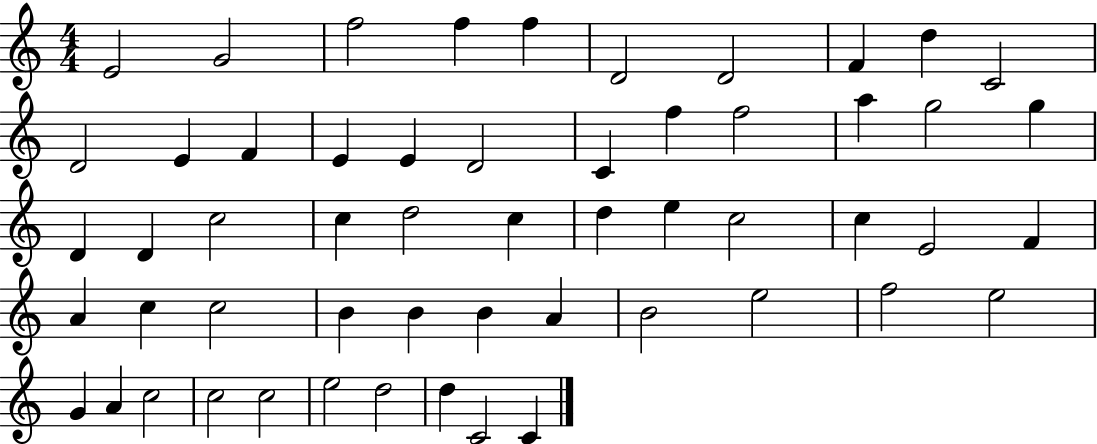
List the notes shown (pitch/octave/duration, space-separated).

E4/h G4/h F5/h F5/q F5/q D4/h D4/h F4/q D5/q C4/h D4/h E4/q F4/q E4/q E4/q D4/h C4/q F5/q F5/h A5/q G5/h G5/q D4/q D4/q C5/h C5/q D5/h C5/q D5/q E5/q C5/h C5/q E4/h F4/q A4/q C5/q C5/h B4/q B4/q B4/q A4/q B4/h E5/h F5/h E5/h G4/q A4/q C5/h C5/h C5/h E5/h D5/h D5/q C4/h C4/q